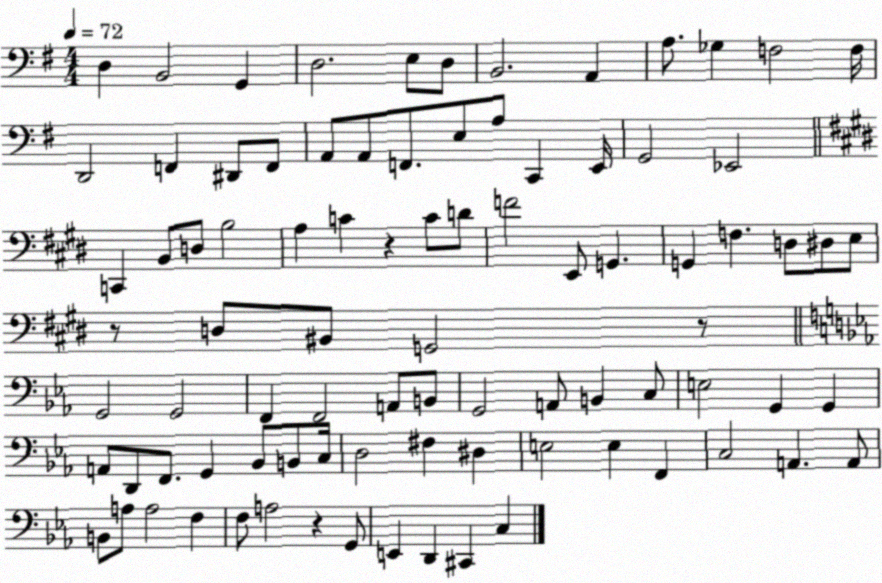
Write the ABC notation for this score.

X:1
T:
M:4/4
L:1/8
Q:1/4=72
K:G clef=bass
D,2 B,,4 G,,2 | D,6 E, D, | B,,6 A,,2 | A,3/2 _G,2 =F,4 =F,/2 |
D,,4 =F,,2 ^D,, =F,, | A,, A,, =F,,3/2 E, A, C,,2 E,,/2 | G,,4 _E,,4 ||
K:E clef=bass
=C,,2 B,, =D, B,4 | A,2 =C2 z2 =C =D | =F4 E,, =G,,3 | =G,,2 =F,3 =D, ^D, E, |
z =D, ^B,, =G,,4 z ||
K:Cm clef=bass
G,,4 G,,4 | F,,2 F,,4 =A,, =B,, | G,,4 =A,, =B,,2 C, | =E,4 G,,2 G,,2 |
=A,, D,, F,,3/2 G,,2 B,, =B,, C,/2 | D,4 ^F,2 ^D,2 | =E,4 =E,2 F,,2 | C,4 =A,,3 =A,, |
=B,, =A, =A,4 F,2 | F, =A,4 z2 G,, | =E,,2 D,,2 ^C,,2 =C,2 |]